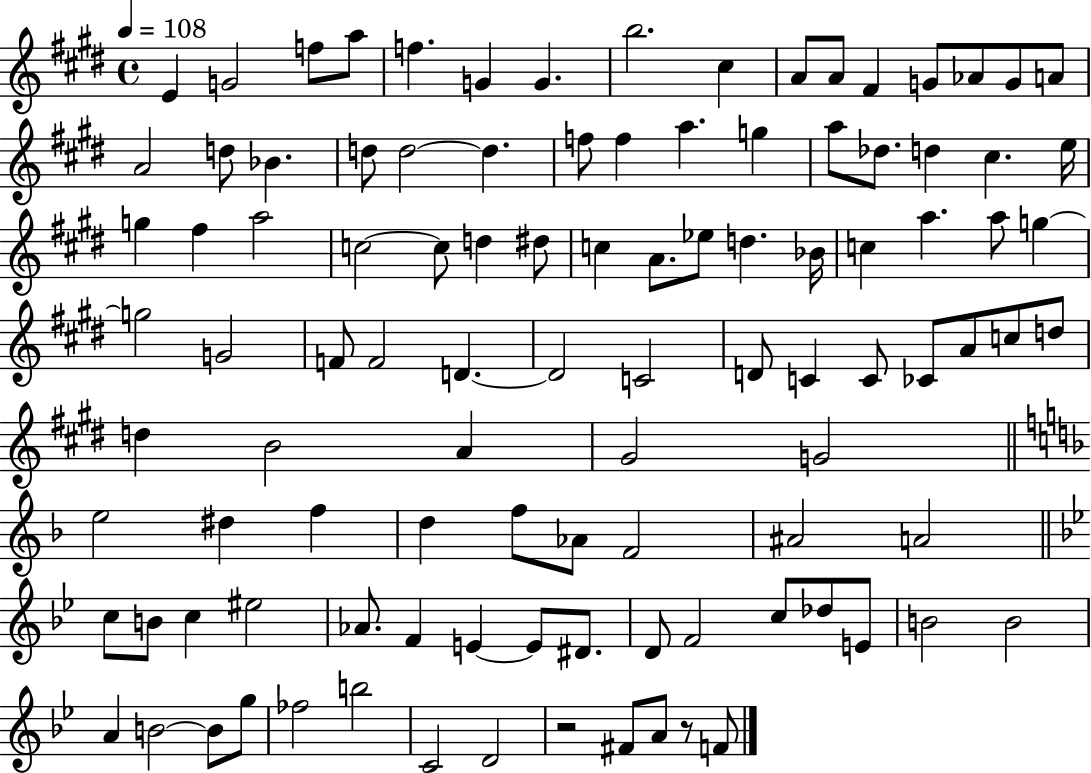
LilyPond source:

{
  \clef treble
  \time 4/4
  \defaultTimeSignature
  \key e \major
  \tempo 4 = 108
  e'4 g'2 f''8 a''8 | f''4. g'4 g'4. | b''2. cis''4 | a'8 a'8 fis'4 g'8 aes'8 g'8 a'8 | \break a'2 d''8 bes'4. | d''8 d''2~ d''4. | f''8 f''4 a''4. g''4 | a''8 des''8. d''4 cis''4. e''16 | \break g''4 fis''4 a''2 | c''2~ c''8 d''4 dis''8 | c''4 a'8. ees''8 d''4. bes'16 | c''4 a''4. a''8 g''4~ | \break g''2 g'2 | f'8 f'2 d'4.~ | d'2 c'2 | d'8 c'4 c'8 ces'8 a'8 c''8 d''8 | \break d''4 b'2 a'4 | gis'2 g'2 | \bar "||" \break \key d \minor e''2 dis''4 f''4 | d''4 f''8 aes'8 f'2 | ais'2 a'2 | \bar "||" \break \key g \minor c''8 b'8 c''4 eis''2 | aes'8. f'4 e'4~ e'8 dis'8. | d'8 f'2 c''8 des''8 e'8 | b'2 b'2 | \break a'4 b'2~ b'8 g''8 | fes''2 b''2 | c'2 d'2 | r2 fis'8 a'8 r8 f'8 | \break \bar "|."
}